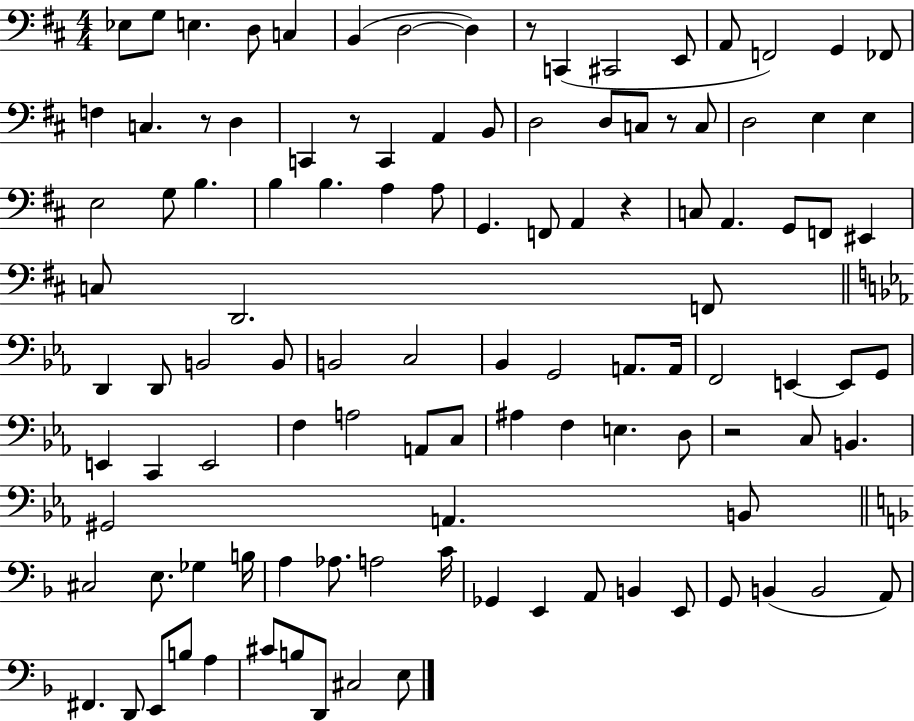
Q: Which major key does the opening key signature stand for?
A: D major